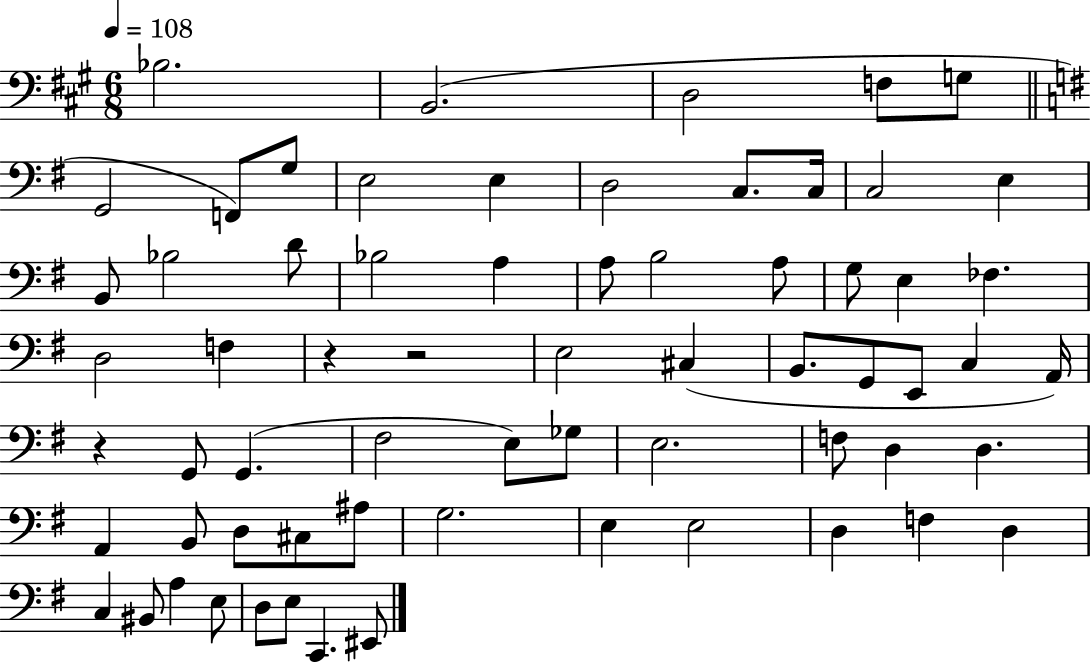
{
  \clef bass
  \numericTimeSignature
  \time 6/8
  \key a \major
  \tempo 4 = 108
  bes2. | b,2.( | d2 f8 g8 | \bar "||" \break \key g \major g,2 f,8) g8 | e2 e4 | d2 c8. c16 | c2 e4 | \break b,8 bes2 d'8 | bes2 a4 | a8 b2 a8 | g8 e4 fes4. | \break d2 f4 | r4 r2 | e2 cis4( | b,8. g,8 e,8 c4 a,16) | \break r4 g,8 g,4.( | fis2 e8) ges8 | e2. | f8 d4 d4. | \break a,4 b,8 d8 cis8 ais8 | g2. | e4 e2 | d4 f4 d4 | \break c4 bis,8 a4 e8 | d8 e8 c,4. eis,8 | \bar "|."
}